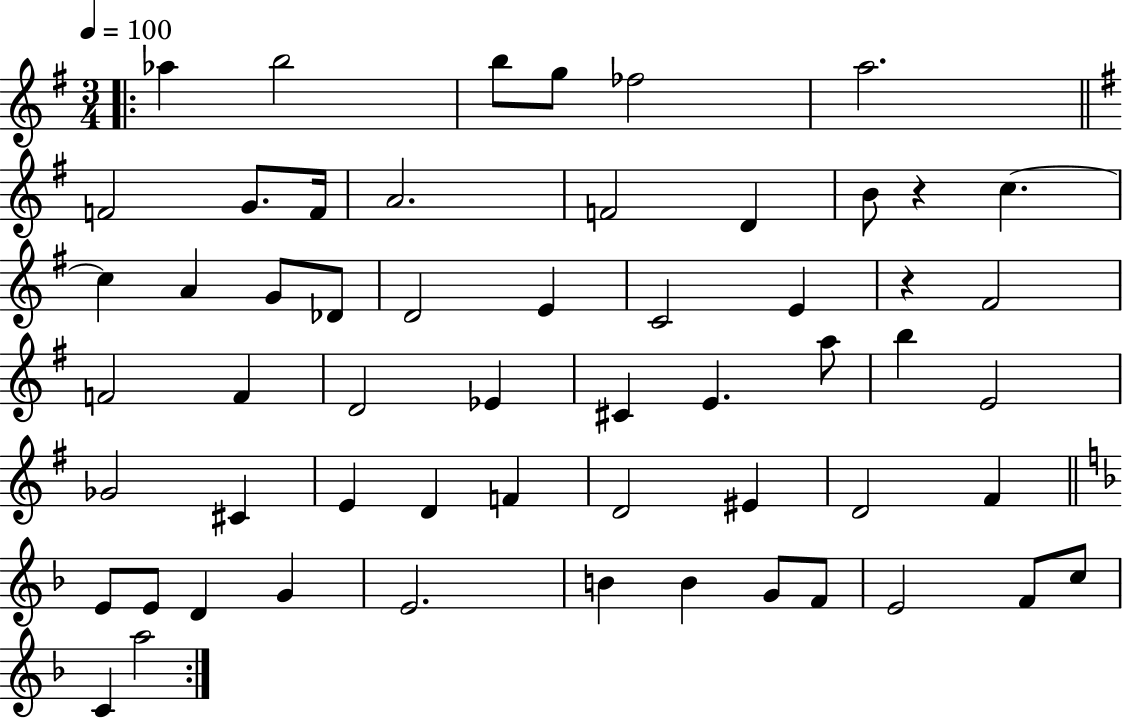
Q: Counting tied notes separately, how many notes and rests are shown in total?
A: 57